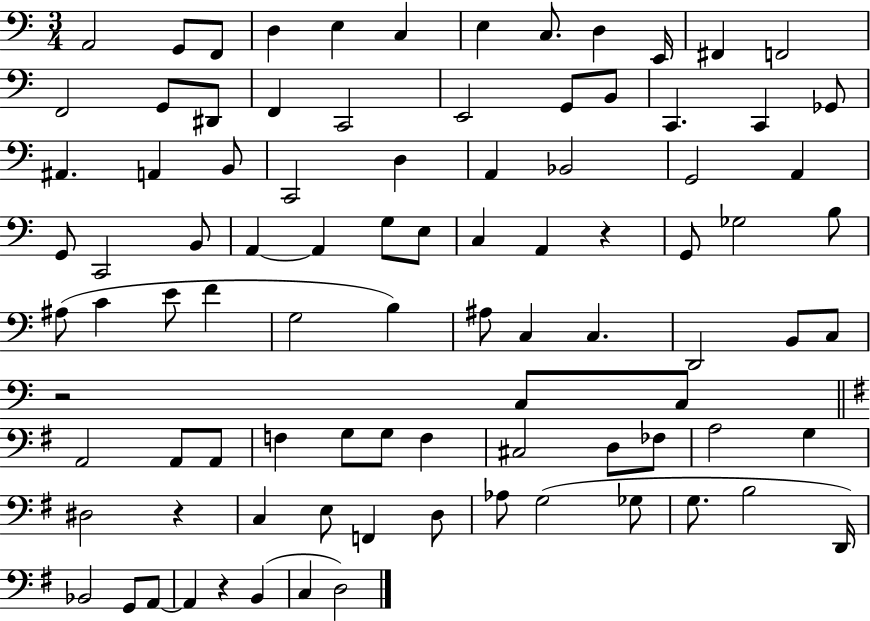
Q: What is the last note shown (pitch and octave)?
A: D3